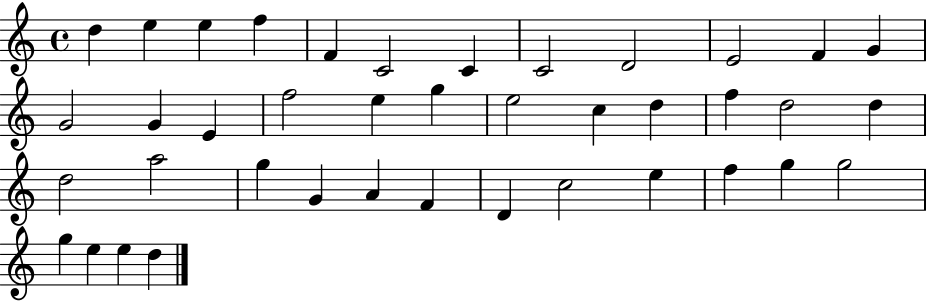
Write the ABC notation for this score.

X:1
T:
M:C
L:1/8
K:C
d2 e2 e2 f2 | F2 C4 C2 | C4 D4 | E4 F2 G2 |
G4 G2 E2 | f4 e2 g2 | e4 c2 d2 | f2 d4 d2 |
d4 a4 | g2 G2 A2 F2 | D2 c4 e2 | f2 g2 g4 |
g2 e2 e2 d2 |]